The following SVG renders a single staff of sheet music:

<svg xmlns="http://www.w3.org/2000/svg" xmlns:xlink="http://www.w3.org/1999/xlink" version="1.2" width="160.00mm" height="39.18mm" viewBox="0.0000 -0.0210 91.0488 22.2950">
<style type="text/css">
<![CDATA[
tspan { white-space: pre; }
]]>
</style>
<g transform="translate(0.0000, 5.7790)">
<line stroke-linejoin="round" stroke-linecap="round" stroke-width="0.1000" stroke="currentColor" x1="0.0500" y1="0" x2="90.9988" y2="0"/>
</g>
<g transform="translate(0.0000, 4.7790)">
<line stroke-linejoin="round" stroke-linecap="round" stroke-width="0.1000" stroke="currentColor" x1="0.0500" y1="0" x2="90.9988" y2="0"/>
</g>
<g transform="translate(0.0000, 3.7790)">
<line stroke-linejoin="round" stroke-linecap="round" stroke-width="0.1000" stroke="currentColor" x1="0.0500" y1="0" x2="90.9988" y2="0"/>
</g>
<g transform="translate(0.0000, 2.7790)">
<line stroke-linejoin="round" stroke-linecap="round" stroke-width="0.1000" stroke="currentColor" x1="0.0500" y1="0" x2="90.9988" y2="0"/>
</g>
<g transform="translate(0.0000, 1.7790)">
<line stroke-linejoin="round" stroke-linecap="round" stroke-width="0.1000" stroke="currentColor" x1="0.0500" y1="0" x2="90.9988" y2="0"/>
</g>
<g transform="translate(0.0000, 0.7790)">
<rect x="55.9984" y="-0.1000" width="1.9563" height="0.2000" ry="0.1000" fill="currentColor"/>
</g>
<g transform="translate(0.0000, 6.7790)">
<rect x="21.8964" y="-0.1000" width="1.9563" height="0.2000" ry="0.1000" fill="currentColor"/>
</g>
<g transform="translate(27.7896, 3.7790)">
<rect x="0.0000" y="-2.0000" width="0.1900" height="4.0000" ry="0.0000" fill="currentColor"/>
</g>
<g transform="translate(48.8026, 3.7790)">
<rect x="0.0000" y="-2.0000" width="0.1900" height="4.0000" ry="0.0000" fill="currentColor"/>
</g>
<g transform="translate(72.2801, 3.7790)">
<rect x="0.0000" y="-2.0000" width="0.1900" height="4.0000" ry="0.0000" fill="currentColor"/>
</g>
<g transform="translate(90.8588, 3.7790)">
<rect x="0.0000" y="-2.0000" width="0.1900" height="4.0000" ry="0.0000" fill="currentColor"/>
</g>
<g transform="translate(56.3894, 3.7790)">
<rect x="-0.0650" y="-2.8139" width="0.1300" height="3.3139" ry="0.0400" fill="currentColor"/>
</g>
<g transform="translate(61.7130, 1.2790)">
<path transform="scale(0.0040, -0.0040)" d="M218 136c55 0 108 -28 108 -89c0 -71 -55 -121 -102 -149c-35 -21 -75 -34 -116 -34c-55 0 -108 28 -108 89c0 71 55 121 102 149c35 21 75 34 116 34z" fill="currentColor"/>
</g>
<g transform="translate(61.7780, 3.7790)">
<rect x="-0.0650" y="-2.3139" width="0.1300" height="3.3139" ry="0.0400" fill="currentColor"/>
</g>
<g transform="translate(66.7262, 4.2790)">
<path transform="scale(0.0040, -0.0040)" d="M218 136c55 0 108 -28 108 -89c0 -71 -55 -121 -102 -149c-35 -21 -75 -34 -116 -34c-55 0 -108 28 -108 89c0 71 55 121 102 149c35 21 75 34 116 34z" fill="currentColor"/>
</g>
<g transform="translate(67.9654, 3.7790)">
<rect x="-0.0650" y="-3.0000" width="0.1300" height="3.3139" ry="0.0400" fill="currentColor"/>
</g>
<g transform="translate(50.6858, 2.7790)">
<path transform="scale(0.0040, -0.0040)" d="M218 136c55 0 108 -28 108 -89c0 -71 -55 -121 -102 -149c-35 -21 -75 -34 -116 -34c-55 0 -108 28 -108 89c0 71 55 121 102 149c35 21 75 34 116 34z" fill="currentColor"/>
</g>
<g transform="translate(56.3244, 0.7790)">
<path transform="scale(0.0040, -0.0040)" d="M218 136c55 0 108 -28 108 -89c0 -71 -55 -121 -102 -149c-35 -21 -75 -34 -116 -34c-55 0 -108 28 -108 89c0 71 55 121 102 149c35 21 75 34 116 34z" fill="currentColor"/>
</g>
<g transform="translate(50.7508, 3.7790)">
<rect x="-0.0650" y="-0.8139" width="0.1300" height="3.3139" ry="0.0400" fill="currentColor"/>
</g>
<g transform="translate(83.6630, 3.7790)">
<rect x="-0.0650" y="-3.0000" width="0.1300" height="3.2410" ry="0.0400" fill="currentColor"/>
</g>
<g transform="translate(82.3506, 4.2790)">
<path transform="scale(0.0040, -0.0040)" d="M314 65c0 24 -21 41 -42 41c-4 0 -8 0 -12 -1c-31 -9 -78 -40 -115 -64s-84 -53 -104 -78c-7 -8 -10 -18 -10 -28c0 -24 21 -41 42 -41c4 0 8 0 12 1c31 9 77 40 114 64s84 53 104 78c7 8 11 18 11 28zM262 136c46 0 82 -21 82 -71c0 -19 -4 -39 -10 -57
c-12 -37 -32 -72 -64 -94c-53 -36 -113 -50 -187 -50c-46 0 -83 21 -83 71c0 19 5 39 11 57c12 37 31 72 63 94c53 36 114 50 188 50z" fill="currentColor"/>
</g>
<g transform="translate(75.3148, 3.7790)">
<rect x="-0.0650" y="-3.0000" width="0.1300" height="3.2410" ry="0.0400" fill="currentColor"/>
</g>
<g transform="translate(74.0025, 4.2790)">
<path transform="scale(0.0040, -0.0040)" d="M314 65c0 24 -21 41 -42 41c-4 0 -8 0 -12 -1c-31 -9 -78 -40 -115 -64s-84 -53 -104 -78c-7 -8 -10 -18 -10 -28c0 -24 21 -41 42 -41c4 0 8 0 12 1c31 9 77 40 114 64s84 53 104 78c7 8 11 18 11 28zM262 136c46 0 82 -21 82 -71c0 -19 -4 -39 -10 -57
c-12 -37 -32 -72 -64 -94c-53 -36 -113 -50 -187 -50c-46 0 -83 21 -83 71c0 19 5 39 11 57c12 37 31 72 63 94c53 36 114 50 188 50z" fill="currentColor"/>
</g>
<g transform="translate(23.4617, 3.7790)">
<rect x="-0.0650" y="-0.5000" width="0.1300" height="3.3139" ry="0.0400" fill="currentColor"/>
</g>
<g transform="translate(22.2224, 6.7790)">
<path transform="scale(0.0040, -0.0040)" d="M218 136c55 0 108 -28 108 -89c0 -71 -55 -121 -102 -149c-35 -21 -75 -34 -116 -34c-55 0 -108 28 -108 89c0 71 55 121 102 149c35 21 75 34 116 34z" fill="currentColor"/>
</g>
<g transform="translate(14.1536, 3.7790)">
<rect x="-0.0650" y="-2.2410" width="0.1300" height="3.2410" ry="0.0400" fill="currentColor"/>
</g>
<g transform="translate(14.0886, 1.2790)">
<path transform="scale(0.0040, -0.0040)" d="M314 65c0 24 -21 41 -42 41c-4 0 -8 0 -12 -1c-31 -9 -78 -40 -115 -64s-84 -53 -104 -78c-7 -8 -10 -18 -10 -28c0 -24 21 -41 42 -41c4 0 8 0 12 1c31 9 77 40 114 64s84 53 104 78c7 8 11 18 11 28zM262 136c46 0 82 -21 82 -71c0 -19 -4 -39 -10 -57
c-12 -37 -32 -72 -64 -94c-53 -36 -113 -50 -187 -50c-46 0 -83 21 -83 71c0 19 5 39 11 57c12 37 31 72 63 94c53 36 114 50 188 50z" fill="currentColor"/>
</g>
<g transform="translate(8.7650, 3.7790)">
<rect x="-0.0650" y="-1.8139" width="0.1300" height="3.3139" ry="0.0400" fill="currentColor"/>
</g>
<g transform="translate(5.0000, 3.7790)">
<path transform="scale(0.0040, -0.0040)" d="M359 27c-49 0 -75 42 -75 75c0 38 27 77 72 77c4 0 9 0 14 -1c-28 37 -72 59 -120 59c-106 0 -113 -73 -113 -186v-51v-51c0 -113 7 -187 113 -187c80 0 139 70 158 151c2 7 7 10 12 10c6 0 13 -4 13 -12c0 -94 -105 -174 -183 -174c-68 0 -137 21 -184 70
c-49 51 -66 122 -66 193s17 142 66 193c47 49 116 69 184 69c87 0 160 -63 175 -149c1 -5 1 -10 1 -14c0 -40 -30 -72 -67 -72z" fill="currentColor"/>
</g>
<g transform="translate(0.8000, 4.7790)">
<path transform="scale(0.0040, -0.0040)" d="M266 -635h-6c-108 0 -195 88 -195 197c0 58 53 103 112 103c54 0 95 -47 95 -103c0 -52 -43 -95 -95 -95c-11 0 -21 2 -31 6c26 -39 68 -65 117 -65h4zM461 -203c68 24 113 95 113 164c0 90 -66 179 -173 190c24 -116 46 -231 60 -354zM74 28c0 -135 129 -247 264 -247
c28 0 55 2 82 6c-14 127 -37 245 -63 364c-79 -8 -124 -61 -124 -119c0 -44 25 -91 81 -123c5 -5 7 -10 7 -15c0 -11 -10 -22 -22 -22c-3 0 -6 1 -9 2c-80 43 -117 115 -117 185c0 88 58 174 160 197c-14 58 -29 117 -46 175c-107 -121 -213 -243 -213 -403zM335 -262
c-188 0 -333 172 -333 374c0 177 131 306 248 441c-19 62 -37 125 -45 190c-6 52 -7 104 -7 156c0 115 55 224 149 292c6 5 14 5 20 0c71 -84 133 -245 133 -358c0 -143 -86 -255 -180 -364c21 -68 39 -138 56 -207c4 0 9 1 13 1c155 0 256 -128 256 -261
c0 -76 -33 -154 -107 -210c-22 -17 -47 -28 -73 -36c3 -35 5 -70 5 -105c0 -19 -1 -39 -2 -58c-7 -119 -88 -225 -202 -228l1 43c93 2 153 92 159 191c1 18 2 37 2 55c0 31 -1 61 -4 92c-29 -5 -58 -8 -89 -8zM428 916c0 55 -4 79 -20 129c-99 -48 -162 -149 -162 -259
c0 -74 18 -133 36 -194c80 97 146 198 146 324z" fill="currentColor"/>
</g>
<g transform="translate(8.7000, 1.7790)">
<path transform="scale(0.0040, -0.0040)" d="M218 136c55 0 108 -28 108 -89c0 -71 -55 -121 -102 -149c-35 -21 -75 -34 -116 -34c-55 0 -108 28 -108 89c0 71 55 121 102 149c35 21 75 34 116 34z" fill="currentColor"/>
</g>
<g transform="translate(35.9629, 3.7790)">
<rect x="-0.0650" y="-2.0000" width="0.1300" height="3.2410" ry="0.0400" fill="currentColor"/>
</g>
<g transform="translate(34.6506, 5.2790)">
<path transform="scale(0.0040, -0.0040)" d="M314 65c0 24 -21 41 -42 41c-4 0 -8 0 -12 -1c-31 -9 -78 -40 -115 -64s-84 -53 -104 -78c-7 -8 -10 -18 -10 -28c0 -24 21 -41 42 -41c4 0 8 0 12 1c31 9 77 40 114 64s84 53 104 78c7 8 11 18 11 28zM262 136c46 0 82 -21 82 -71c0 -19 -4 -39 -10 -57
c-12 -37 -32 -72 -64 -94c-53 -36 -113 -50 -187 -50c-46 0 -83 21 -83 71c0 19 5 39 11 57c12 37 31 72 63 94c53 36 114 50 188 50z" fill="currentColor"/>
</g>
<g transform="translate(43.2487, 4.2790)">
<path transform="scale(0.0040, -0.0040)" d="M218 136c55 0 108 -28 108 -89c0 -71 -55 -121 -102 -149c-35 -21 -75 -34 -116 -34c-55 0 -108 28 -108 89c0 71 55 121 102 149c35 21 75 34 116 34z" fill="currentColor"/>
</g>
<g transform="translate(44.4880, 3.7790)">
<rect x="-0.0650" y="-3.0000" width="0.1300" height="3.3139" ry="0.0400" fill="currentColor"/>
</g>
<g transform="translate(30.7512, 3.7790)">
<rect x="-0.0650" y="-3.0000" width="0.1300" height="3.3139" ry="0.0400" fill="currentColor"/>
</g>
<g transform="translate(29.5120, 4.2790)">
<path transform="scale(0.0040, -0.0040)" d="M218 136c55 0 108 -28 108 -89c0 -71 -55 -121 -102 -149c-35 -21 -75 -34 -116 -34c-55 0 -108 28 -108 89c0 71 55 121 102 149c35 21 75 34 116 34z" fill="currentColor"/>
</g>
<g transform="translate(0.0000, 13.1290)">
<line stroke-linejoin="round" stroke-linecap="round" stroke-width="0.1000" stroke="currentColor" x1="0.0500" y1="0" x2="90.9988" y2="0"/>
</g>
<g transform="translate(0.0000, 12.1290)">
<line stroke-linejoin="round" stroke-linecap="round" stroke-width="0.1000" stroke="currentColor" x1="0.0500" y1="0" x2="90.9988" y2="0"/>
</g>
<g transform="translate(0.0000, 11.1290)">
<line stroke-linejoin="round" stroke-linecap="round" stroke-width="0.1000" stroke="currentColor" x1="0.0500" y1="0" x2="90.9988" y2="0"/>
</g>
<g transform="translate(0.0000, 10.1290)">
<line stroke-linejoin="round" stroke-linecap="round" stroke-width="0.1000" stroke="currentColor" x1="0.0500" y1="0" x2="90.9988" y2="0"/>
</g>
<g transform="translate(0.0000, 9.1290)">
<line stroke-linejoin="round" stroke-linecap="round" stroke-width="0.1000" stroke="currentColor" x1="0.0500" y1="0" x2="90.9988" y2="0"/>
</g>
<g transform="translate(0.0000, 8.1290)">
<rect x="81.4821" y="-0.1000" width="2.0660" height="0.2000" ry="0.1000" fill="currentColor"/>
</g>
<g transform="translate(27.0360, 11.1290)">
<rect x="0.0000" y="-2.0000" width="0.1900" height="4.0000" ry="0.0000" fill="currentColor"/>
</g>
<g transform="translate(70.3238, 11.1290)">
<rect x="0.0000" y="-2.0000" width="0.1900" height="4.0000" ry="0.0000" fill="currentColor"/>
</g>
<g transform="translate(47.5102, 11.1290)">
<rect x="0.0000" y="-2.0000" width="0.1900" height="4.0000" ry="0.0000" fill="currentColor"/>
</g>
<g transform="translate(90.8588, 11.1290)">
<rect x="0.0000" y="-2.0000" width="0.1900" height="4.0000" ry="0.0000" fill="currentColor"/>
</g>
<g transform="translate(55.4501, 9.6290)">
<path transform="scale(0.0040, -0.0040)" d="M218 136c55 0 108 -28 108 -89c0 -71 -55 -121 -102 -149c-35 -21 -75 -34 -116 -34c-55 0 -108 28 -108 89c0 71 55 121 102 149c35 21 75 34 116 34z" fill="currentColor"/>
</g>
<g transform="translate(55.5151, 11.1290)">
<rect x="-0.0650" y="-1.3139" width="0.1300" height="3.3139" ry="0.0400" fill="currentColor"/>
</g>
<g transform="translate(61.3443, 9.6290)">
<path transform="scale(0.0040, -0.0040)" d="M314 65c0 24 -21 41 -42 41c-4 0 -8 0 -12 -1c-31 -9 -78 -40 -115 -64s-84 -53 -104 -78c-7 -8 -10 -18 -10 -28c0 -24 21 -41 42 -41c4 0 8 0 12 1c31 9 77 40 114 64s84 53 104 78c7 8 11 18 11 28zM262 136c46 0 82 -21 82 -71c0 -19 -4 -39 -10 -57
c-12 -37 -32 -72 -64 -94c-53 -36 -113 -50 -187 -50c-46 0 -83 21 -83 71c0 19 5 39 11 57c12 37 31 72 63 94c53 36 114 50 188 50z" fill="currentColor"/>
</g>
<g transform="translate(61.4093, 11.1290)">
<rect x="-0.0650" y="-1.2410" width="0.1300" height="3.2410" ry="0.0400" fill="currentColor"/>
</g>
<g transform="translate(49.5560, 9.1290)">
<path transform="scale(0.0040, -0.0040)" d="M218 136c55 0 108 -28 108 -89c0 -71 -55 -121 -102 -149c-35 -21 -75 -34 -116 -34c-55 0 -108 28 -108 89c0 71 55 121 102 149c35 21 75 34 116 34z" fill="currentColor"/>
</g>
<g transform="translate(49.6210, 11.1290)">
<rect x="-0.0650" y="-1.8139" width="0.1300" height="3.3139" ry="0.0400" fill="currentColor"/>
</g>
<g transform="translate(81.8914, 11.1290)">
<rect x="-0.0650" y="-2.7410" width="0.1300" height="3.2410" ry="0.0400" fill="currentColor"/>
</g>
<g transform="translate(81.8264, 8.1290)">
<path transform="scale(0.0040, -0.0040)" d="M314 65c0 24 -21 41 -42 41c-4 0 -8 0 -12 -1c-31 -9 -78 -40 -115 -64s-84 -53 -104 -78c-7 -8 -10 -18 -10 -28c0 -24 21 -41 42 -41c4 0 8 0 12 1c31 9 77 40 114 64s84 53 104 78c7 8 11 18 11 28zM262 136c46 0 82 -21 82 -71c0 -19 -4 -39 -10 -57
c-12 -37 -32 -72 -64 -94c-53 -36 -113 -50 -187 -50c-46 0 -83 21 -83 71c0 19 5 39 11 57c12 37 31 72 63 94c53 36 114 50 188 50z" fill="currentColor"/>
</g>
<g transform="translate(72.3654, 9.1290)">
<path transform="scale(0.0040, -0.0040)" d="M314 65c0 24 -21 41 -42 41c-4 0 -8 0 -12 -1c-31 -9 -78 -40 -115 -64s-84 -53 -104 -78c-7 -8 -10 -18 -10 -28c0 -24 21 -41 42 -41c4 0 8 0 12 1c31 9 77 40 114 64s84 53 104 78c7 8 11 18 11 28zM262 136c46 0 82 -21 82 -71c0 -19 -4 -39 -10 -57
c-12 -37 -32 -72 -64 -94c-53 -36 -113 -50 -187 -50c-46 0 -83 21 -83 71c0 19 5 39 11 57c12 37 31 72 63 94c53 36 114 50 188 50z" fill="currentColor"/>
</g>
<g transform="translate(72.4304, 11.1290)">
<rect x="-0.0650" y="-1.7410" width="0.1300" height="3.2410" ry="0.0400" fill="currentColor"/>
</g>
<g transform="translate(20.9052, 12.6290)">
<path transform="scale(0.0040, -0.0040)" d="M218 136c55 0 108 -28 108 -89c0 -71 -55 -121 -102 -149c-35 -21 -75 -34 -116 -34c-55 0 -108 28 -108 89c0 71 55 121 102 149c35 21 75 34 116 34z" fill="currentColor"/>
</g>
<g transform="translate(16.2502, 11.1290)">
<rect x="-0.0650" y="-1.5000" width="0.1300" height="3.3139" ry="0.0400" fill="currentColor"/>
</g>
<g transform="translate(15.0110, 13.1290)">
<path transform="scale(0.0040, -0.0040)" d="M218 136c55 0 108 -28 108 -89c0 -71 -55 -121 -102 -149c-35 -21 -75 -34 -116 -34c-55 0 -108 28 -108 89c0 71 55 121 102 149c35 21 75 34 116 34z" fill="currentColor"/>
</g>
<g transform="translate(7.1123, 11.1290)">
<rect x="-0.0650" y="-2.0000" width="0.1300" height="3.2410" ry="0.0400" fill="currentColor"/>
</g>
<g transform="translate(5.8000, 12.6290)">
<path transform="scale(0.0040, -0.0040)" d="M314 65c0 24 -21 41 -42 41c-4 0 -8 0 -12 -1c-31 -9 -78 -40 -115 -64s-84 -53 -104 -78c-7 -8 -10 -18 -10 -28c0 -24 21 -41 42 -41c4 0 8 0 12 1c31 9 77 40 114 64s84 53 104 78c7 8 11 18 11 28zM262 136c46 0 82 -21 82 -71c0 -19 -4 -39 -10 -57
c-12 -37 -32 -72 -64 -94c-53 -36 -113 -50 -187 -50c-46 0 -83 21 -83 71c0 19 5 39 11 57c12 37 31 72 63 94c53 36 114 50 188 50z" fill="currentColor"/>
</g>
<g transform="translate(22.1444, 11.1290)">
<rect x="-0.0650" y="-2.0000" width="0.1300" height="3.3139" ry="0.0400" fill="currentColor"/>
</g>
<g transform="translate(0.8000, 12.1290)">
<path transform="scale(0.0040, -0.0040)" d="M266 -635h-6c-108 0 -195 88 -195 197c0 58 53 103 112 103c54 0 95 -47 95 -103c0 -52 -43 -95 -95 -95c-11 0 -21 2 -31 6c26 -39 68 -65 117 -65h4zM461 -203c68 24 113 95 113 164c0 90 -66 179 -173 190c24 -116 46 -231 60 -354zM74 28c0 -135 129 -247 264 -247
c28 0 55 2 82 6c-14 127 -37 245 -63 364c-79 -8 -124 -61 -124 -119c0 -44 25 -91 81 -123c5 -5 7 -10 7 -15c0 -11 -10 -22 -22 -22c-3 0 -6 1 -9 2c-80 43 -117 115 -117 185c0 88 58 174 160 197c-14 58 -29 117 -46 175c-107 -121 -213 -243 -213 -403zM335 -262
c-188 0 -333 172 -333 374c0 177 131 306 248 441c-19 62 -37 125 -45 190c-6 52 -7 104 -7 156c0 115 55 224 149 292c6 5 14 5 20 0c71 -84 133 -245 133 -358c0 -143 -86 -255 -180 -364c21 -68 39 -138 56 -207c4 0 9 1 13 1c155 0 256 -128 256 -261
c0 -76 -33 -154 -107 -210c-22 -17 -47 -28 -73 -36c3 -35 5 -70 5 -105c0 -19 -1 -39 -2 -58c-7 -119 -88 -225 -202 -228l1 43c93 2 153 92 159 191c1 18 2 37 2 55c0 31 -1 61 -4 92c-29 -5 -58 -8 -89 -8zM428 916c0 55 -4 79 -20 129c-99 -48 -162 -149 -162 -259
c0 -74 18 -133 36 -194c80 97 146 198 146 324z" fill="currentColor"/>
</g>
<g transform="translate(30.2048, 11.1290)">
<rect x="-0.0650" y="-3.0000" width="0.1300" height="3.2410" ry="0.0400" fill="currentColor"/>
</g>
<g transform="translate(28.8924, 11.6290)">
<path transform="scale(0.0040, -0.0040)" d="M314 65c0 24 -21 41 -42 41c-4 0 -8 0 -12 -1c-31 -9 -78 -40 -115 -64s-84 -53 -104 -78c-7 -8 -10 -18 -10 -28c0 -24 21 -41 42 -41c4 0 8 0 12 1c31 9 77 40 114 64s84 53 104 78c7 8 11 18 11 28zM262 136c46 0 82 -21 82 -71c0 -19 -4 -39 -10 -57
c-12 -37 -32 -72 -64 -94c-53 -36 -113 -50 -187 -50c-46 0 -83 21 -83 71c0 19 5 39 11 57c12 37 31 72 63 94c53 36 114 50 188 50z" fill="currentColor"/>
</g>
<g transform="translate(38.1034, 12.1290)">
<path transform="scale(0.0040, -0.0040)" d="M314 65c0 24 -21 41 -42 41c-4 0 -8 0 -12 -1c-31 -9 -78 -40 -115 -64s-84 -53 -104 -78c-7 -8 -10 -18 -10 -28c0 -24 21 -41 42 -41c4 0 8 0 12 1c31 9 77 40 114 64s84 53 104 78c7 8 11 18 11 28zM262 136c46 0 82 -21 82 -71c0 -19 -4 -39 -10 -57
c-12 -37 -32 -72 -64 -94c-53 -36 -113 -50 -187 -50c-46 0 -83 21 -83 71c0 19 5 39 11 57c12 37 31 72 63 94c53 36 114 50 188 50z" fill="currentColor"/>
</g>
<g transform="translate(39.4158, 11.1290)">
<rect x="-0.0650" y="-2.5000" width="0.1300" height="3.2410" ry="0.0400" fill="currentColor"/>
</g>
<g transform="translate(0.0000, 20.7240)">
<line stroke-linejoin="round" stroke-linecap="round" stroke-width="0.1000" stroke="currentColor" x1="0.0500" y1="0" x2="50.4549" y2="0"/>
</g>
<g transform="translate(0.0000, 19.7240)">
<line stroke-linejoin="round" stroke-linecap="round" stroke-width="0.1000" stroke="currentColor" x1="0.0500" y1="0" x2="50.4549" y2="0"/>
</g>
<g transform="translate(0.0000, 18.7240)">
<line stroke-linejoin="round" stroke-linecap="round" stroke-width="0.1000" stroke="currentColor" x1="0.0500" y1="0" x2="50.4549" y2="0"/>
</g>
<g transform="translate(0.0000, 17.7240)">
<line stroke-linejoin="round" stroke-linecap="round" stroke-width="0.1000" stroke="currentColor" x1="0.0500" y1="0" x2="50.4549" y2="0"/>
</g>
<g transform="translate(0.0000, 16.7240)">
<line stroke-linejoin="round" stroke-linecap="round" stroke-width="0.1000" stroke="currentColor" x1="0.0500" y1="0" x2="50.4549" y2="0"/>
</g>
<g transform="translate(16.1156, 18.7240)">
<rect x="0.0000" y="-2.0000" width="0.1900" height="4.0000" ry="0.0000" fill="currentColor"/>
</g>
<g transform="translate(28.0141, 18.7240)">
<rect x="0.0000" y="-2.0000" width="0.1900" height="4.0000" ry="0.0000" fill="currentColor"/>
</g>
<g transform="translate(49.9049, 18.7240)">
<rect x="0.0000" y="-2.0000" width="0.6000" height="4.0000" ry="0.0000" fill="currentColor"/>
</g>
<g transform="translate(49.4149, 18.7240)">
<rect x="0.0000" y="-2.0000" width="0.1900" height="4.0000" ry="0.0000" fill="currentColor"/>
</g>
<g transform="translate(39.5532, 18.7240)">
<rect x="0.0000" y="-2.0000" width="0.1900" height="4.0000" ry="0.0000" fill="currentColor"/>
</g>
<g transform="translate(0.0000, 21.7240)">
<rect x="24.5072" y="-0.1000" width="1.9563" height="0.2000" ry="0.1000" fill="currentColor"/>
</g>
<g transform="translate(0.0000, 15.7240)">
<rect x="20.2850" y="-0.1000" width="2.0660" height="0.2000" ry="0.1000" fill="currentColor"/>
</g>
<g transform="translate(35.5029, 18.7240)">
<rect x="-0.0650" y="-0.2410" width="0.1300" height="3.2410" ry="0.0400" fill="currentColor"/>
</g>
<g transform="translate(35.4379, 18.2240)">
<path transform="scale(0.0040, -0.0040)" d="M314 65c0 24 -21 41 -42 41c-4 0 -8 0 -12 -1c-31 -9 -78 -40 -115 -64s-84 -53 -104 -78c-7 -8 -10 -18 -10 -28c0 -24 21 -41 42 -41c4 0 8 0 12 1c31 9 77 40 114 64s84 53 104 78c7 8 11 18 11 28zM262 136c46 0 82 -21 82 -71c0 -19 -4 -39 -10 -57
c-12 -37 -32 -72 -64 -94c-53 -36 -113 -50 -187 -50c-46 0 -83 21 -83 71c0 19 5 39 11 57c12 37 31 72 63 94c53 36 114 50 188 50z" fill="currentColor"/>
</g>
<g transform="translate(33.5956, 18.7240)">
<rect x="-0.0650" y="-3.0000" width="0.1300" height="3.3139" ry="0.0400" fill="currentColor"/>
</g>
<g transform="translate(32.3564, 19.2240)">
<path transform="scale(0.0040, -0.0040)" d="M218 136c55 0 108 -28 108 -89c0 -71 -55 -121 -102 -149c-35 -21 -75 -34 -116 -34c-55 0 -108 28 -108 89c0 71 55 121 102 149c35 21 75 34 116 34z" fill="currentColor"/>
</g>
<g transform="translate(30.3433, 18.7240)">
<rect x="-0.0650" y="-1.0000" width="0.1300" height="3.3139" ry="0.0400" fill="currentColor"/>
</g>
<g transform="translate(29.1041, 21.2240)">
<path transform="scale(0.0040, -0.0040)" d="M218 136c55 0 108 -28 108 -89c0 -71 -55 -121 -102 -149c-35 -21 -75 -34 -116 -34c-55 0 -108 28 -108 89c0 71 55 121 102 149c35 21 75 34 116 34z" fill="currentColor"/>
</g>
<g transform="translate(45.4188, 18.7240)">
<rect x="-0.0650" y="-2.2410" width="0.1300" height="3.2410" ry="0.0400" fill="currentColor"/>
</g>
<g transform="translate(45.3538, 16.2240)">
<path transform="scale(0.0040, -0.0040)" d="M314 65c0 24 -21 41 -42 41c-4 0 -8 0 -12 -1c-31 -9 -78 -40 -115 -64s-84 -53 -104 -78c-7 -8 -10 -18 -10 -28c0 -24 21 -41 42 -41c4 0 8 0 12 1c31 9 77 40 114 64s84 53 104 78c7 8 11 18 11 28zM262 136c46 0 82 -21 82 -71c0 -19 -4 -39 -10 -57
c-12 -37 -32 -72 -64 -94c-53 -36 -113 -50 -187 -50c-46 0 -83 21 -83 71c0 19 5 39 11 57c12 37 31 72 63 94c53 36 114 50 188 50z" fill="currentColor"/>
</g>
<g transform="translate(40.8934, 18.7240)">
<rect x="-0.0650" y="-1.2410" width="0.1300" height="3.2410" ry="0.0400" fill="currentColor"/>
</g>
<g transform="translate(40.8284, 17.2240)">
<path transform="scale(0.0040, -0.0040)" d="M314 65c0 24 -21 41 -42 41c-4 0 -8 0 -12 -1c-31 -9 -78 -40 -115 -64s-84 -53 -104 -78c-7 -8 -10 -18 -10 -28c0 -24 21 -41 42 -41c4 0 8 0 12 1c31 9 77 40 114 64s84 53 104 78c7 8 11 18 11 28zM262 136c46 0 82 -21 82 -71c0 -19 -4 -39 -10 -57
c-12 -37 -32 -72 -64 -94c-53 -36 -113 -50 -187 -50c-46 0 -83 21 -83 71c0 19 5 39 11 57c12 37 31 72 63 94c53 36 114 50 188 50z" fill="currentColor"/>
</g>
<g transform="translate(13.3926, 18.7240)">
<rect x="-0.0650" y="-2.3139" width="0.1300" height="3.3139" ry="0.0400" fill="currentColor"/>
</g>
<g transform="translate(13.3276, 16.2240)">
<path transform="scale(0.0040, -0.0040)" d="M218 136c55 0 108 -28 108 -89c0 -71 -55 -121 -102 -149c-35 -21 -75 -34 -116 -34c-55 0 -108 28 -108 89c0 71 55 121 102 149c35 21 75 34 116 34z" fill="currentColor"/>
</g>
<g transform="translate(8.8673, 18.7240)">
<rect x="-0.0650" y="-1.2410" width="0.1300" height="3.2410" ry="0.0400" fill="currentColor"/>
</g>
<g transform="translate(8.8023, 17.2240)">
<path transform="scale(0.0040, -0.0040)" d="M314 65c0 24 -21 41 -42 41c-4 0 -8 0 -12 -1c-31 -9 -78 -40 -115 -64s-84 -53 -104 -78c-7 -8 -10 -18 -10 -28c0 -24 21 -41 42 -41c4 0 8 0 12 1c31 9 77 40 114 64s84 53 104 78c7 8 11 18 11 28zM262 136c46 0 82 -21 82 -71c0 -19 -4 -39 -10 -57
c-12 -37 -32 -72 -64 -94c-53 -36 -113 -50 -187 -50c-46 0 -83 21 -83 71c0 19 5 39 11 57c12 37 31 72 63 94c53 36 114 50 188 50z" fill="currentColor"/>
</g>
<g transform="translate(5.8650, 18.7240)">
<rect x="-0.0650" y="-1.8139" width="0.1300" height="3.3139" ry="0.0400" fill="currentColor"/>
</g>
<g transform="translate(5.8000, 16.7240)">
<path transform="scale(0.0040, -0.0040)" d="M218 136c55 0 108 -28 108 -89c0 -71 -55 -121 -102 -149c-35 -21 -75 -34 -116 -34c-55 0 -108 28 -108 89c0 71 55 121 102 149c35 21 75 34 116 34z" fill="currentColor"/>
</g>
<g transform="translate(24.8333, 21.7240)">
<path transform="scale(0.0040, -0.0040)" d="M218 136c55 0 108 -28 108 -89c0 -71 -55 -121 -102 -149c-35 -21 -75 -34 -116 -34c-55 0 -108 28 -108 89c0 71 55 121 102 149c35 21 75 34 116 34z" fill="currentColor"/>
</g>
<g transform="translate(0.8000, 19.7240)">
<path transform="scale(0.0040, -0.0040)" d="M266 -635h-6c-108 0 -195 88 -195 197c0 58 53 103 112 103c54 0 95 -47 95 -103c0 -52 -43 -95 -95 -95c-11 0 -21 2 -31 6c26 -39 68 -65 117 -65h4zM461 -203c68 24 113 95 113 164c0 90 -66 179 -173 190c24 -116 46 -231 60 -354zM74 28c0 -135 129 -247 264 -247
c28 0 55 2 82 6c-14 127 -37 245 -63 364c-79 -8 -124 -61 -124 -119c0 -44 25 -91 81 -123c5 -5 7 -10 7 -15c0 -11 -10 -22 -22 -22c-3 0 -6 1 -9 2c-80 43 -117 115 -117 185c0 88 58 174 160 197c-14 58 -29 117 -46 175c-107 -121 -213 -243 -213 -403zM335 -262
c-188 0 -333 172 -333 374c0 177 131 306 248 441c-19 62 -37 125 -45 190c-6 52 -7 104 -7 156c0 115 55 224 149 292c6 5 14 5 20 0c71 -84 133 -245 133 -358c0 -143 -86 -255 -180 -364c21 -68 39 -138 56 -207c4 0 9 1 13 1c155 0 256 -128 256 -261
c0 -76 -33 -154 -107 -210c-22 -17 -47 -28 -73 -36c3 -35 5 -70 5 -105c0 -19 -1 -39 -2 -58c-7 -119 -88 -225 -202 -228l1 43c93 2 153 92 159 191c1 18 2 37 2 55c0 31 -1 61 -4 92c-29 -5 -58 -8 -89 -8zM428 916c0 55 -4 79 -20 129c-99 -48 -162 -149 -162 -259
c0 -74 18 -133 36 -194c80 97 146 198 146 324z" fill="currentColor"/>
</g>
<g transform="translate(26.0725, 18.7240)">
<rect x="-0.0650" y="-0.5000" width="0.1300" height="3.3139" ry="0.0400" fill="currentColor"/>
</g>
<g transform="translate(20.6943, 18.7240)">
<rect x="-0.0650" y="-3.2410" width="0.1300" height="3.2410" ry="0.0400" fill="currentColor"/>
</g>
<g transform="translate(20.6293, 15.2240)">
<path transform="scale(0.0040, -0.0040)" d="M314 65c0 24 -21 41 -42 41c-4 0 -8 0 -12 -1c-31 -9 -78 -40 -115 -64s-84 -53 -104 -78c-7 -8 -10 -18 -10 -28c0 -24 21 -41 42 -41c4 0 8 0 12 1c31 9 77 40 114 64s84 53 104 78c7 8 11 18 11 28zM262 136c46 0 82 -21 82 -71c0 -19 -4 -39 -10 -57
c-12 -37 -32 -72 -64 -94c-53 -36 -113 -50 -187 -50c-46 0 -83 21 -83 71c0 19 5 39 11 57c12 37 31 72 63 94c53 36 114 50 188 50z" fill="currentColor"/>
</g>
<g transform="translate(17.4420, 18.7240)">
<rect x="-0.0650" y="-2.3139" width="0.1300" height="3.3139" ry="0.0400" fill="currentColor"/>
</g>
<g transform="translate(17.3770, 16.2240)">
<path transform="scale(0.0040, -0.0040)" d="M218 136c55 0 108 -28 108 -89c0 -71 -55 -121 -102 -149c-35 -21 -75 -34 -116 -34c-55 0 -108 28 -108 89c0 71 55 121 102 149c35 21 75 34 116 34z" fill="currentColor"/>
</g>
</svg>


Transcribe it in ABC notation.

X:1
T:
M:C
L:1/8
K:C
f2 g4 C2 | A2 F4 A2 | d2 a2 g2 A2 | A4 A4 |
F4 E2 F2 | A4 G4 | f2 e2 e4 | f4 a4 |
f2 e4 g2 | g2 b4 C2 | D2 A2 c4 | e4 g4 |]